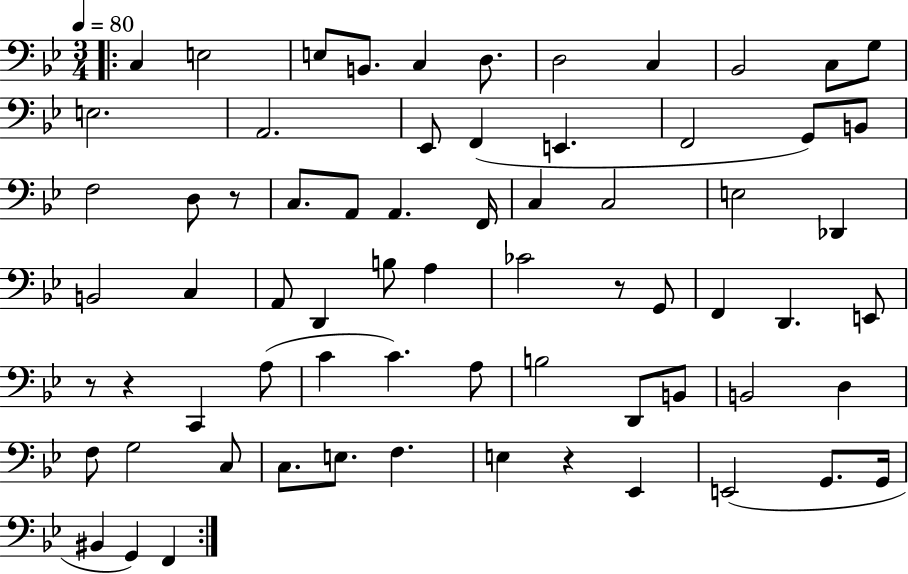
X:1
T:
M:3/4
L:1/8
Q:1/4=80
K:Bb clef=bass
|: C,2 =E,4 | =E, =B,,3/2 C,2 D,3/2 | D,4 C,2 | B,,4 C, G, |
=E,6 | A,,6 | E,, (F,,2 =E,,3 | F,,4 G,,) =B,, |
F,4 D, z | C,3/2 A,, A,,3 F,,/2 | C,2 C,4 | =E,4 _D,,2 |
=B,,4 C,2 | A,, D,,2 =B, A,2 | _C4 z G,, | F,,2 D,,3 =E,, |
z z2 C,,2 (A, | C2 C3) A, | =B,4 D,, =B,, | =B,,4 D,2 |
F, G,4 C, | C,3/2 =E,3/2 F,3 | =E,2 z2 _E,,2 | (=E,,4 G,,3/2 G,,/2 |
^B,,2 G,,2) F,,2 :|